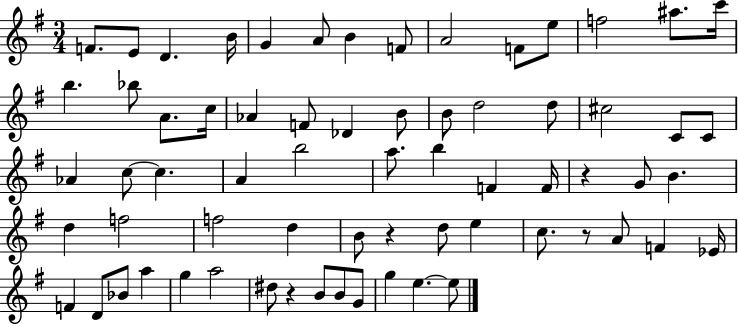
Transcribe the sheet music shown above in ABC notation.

X:1
T:
M:3/4
L:1/8
K:G
=F3/2 E D3 B/2 | G2 A B2 =F | A4 =F e | =f4 ^a3/2 c'/2 |
b3 _b A3/2 c/2 | _A2 =F _D2 B | B d4 d | ^c4 =C =C |
_A2 c- c3 | A2 b4 | a3/2 b2 =F2 =F/2 | z2 G B3 |
d2 =f4 | =f4 d2 | B z2 d e2 | c3/2 z A =F2 _E/2 |
=F2 D _B a2 | g2 a4 | ^d z2 B B G | g2 e3- e |]